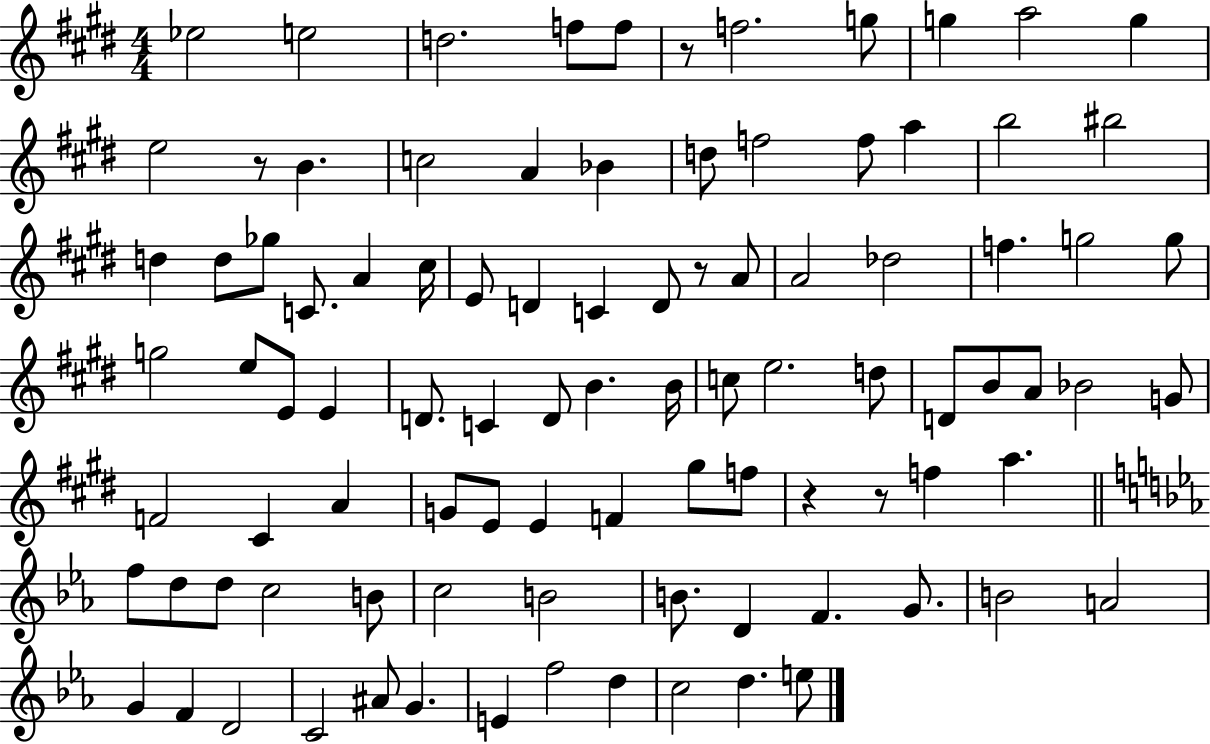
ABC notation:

X:1
T:
M:4/4
L:1/8
K:E
_e4 =e4 | =d6 =f =f | z =f6 =g | =g2 a4 =g2 |
e4 z B3 | =c4 A2 _B2 | =d =f4 =f a2 | b4 ^b4 |
=d2 =d _g =C3/2 A2 ^c/2 | E =D2 =C2 =D z A | A4 _d4 | =f3 =g4 =g |
=g4 e E E2 | =D3/2 =C2 =D B3 B/2 | =c e6 =d | =D B A _B4 =G |
=F4 C2 A2 | =G E E2 =F2 ^g =f | z2 z =f2 a3 ||
K:Eb
f d d c4 =B | c4 =B4 | =B3/2 D2 F3 G3/2 | =B4 =A4 |
G2 F2 D4 | C4 ^A G3 | =E2 f4 d2 | c4 d3 =e |]